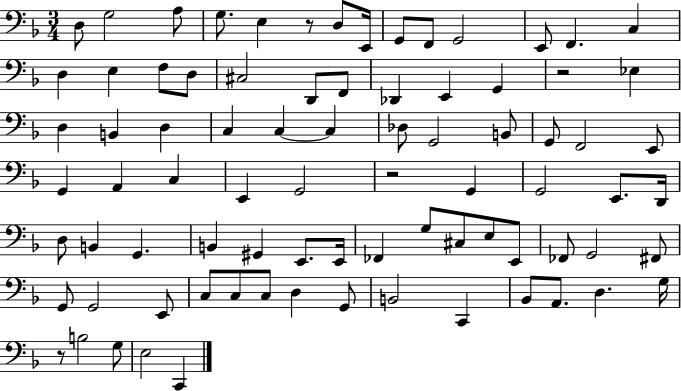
{
  \clef bass
  \numericTimeSignature
  \time 3/4
  \key f \major
  d8 g2 a8 | g8. e4 r8 d8 e,16 | g,8 f,8 g,2 | e,8 f,4. c4 | \break d4 e4 f8 d8 | cis2 d,8 f,8 | des,4 e,4 g,4 | r2 ees4 | \break d4 b,4 d4 | c4 c4~ c4 | des8 g,2 b,8 | g,8 f,2 e,8 | \break g,4 a,4 c4 | e,4 g,2 | r2 g,4 | g,2 e,8. d,16 | \break d8 b,4 g,4. | b,4 gis,4 e,8. e,16 | fes,4 g8 cis8 e8 e,8 | fes,8 g,2 fis,8 | \break g,8 g,2 e,8 | c8 c8 c8 d4 g,8 | b,2 c,4 | bes,8 a,8. d4. g16 | \break r8 b2 g8 | e2 c,4 | \bar "|."
}